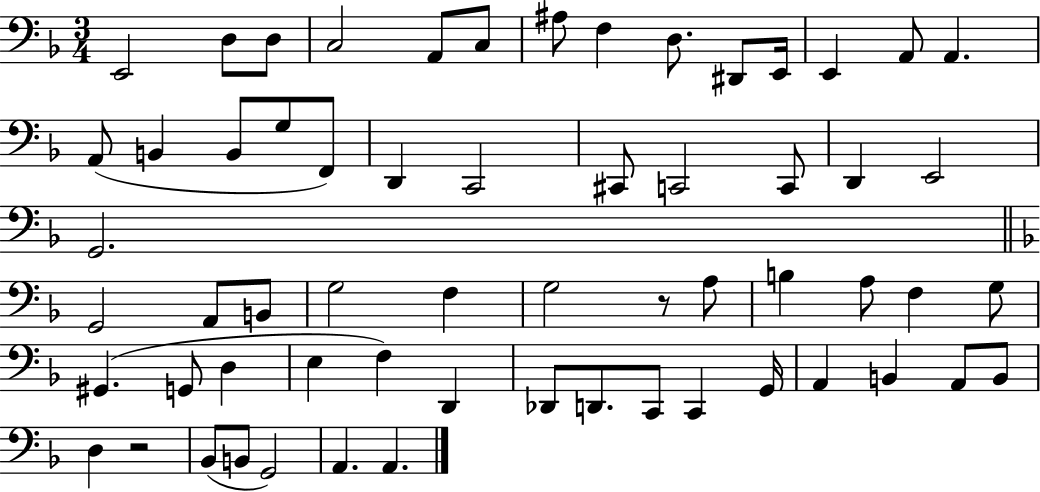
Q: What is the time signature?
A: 3/4